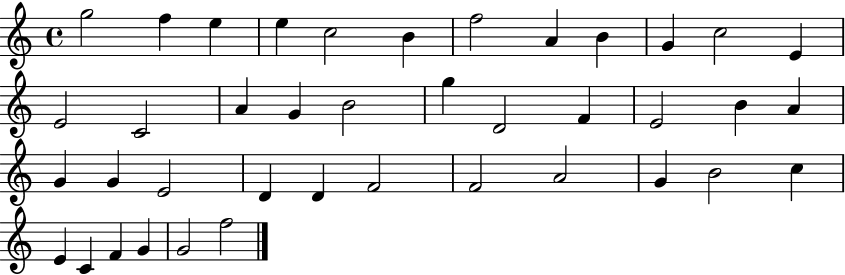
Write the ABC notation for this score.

X:1
T:
M:C
L:1/8
K:C
g4 f2 e2 | e2 c4 B2 | f4 A2 B2 | G2 c4 E2 |
E4 C4 | A2 G2 B4 | g2 D4 F2 | E4 B2 A2 |
G2 G2 E4 | D2 D2 F4 | F4 A4 | G2 B4 c2 |
E2 C2 F2 G2 | G4 f4 |]